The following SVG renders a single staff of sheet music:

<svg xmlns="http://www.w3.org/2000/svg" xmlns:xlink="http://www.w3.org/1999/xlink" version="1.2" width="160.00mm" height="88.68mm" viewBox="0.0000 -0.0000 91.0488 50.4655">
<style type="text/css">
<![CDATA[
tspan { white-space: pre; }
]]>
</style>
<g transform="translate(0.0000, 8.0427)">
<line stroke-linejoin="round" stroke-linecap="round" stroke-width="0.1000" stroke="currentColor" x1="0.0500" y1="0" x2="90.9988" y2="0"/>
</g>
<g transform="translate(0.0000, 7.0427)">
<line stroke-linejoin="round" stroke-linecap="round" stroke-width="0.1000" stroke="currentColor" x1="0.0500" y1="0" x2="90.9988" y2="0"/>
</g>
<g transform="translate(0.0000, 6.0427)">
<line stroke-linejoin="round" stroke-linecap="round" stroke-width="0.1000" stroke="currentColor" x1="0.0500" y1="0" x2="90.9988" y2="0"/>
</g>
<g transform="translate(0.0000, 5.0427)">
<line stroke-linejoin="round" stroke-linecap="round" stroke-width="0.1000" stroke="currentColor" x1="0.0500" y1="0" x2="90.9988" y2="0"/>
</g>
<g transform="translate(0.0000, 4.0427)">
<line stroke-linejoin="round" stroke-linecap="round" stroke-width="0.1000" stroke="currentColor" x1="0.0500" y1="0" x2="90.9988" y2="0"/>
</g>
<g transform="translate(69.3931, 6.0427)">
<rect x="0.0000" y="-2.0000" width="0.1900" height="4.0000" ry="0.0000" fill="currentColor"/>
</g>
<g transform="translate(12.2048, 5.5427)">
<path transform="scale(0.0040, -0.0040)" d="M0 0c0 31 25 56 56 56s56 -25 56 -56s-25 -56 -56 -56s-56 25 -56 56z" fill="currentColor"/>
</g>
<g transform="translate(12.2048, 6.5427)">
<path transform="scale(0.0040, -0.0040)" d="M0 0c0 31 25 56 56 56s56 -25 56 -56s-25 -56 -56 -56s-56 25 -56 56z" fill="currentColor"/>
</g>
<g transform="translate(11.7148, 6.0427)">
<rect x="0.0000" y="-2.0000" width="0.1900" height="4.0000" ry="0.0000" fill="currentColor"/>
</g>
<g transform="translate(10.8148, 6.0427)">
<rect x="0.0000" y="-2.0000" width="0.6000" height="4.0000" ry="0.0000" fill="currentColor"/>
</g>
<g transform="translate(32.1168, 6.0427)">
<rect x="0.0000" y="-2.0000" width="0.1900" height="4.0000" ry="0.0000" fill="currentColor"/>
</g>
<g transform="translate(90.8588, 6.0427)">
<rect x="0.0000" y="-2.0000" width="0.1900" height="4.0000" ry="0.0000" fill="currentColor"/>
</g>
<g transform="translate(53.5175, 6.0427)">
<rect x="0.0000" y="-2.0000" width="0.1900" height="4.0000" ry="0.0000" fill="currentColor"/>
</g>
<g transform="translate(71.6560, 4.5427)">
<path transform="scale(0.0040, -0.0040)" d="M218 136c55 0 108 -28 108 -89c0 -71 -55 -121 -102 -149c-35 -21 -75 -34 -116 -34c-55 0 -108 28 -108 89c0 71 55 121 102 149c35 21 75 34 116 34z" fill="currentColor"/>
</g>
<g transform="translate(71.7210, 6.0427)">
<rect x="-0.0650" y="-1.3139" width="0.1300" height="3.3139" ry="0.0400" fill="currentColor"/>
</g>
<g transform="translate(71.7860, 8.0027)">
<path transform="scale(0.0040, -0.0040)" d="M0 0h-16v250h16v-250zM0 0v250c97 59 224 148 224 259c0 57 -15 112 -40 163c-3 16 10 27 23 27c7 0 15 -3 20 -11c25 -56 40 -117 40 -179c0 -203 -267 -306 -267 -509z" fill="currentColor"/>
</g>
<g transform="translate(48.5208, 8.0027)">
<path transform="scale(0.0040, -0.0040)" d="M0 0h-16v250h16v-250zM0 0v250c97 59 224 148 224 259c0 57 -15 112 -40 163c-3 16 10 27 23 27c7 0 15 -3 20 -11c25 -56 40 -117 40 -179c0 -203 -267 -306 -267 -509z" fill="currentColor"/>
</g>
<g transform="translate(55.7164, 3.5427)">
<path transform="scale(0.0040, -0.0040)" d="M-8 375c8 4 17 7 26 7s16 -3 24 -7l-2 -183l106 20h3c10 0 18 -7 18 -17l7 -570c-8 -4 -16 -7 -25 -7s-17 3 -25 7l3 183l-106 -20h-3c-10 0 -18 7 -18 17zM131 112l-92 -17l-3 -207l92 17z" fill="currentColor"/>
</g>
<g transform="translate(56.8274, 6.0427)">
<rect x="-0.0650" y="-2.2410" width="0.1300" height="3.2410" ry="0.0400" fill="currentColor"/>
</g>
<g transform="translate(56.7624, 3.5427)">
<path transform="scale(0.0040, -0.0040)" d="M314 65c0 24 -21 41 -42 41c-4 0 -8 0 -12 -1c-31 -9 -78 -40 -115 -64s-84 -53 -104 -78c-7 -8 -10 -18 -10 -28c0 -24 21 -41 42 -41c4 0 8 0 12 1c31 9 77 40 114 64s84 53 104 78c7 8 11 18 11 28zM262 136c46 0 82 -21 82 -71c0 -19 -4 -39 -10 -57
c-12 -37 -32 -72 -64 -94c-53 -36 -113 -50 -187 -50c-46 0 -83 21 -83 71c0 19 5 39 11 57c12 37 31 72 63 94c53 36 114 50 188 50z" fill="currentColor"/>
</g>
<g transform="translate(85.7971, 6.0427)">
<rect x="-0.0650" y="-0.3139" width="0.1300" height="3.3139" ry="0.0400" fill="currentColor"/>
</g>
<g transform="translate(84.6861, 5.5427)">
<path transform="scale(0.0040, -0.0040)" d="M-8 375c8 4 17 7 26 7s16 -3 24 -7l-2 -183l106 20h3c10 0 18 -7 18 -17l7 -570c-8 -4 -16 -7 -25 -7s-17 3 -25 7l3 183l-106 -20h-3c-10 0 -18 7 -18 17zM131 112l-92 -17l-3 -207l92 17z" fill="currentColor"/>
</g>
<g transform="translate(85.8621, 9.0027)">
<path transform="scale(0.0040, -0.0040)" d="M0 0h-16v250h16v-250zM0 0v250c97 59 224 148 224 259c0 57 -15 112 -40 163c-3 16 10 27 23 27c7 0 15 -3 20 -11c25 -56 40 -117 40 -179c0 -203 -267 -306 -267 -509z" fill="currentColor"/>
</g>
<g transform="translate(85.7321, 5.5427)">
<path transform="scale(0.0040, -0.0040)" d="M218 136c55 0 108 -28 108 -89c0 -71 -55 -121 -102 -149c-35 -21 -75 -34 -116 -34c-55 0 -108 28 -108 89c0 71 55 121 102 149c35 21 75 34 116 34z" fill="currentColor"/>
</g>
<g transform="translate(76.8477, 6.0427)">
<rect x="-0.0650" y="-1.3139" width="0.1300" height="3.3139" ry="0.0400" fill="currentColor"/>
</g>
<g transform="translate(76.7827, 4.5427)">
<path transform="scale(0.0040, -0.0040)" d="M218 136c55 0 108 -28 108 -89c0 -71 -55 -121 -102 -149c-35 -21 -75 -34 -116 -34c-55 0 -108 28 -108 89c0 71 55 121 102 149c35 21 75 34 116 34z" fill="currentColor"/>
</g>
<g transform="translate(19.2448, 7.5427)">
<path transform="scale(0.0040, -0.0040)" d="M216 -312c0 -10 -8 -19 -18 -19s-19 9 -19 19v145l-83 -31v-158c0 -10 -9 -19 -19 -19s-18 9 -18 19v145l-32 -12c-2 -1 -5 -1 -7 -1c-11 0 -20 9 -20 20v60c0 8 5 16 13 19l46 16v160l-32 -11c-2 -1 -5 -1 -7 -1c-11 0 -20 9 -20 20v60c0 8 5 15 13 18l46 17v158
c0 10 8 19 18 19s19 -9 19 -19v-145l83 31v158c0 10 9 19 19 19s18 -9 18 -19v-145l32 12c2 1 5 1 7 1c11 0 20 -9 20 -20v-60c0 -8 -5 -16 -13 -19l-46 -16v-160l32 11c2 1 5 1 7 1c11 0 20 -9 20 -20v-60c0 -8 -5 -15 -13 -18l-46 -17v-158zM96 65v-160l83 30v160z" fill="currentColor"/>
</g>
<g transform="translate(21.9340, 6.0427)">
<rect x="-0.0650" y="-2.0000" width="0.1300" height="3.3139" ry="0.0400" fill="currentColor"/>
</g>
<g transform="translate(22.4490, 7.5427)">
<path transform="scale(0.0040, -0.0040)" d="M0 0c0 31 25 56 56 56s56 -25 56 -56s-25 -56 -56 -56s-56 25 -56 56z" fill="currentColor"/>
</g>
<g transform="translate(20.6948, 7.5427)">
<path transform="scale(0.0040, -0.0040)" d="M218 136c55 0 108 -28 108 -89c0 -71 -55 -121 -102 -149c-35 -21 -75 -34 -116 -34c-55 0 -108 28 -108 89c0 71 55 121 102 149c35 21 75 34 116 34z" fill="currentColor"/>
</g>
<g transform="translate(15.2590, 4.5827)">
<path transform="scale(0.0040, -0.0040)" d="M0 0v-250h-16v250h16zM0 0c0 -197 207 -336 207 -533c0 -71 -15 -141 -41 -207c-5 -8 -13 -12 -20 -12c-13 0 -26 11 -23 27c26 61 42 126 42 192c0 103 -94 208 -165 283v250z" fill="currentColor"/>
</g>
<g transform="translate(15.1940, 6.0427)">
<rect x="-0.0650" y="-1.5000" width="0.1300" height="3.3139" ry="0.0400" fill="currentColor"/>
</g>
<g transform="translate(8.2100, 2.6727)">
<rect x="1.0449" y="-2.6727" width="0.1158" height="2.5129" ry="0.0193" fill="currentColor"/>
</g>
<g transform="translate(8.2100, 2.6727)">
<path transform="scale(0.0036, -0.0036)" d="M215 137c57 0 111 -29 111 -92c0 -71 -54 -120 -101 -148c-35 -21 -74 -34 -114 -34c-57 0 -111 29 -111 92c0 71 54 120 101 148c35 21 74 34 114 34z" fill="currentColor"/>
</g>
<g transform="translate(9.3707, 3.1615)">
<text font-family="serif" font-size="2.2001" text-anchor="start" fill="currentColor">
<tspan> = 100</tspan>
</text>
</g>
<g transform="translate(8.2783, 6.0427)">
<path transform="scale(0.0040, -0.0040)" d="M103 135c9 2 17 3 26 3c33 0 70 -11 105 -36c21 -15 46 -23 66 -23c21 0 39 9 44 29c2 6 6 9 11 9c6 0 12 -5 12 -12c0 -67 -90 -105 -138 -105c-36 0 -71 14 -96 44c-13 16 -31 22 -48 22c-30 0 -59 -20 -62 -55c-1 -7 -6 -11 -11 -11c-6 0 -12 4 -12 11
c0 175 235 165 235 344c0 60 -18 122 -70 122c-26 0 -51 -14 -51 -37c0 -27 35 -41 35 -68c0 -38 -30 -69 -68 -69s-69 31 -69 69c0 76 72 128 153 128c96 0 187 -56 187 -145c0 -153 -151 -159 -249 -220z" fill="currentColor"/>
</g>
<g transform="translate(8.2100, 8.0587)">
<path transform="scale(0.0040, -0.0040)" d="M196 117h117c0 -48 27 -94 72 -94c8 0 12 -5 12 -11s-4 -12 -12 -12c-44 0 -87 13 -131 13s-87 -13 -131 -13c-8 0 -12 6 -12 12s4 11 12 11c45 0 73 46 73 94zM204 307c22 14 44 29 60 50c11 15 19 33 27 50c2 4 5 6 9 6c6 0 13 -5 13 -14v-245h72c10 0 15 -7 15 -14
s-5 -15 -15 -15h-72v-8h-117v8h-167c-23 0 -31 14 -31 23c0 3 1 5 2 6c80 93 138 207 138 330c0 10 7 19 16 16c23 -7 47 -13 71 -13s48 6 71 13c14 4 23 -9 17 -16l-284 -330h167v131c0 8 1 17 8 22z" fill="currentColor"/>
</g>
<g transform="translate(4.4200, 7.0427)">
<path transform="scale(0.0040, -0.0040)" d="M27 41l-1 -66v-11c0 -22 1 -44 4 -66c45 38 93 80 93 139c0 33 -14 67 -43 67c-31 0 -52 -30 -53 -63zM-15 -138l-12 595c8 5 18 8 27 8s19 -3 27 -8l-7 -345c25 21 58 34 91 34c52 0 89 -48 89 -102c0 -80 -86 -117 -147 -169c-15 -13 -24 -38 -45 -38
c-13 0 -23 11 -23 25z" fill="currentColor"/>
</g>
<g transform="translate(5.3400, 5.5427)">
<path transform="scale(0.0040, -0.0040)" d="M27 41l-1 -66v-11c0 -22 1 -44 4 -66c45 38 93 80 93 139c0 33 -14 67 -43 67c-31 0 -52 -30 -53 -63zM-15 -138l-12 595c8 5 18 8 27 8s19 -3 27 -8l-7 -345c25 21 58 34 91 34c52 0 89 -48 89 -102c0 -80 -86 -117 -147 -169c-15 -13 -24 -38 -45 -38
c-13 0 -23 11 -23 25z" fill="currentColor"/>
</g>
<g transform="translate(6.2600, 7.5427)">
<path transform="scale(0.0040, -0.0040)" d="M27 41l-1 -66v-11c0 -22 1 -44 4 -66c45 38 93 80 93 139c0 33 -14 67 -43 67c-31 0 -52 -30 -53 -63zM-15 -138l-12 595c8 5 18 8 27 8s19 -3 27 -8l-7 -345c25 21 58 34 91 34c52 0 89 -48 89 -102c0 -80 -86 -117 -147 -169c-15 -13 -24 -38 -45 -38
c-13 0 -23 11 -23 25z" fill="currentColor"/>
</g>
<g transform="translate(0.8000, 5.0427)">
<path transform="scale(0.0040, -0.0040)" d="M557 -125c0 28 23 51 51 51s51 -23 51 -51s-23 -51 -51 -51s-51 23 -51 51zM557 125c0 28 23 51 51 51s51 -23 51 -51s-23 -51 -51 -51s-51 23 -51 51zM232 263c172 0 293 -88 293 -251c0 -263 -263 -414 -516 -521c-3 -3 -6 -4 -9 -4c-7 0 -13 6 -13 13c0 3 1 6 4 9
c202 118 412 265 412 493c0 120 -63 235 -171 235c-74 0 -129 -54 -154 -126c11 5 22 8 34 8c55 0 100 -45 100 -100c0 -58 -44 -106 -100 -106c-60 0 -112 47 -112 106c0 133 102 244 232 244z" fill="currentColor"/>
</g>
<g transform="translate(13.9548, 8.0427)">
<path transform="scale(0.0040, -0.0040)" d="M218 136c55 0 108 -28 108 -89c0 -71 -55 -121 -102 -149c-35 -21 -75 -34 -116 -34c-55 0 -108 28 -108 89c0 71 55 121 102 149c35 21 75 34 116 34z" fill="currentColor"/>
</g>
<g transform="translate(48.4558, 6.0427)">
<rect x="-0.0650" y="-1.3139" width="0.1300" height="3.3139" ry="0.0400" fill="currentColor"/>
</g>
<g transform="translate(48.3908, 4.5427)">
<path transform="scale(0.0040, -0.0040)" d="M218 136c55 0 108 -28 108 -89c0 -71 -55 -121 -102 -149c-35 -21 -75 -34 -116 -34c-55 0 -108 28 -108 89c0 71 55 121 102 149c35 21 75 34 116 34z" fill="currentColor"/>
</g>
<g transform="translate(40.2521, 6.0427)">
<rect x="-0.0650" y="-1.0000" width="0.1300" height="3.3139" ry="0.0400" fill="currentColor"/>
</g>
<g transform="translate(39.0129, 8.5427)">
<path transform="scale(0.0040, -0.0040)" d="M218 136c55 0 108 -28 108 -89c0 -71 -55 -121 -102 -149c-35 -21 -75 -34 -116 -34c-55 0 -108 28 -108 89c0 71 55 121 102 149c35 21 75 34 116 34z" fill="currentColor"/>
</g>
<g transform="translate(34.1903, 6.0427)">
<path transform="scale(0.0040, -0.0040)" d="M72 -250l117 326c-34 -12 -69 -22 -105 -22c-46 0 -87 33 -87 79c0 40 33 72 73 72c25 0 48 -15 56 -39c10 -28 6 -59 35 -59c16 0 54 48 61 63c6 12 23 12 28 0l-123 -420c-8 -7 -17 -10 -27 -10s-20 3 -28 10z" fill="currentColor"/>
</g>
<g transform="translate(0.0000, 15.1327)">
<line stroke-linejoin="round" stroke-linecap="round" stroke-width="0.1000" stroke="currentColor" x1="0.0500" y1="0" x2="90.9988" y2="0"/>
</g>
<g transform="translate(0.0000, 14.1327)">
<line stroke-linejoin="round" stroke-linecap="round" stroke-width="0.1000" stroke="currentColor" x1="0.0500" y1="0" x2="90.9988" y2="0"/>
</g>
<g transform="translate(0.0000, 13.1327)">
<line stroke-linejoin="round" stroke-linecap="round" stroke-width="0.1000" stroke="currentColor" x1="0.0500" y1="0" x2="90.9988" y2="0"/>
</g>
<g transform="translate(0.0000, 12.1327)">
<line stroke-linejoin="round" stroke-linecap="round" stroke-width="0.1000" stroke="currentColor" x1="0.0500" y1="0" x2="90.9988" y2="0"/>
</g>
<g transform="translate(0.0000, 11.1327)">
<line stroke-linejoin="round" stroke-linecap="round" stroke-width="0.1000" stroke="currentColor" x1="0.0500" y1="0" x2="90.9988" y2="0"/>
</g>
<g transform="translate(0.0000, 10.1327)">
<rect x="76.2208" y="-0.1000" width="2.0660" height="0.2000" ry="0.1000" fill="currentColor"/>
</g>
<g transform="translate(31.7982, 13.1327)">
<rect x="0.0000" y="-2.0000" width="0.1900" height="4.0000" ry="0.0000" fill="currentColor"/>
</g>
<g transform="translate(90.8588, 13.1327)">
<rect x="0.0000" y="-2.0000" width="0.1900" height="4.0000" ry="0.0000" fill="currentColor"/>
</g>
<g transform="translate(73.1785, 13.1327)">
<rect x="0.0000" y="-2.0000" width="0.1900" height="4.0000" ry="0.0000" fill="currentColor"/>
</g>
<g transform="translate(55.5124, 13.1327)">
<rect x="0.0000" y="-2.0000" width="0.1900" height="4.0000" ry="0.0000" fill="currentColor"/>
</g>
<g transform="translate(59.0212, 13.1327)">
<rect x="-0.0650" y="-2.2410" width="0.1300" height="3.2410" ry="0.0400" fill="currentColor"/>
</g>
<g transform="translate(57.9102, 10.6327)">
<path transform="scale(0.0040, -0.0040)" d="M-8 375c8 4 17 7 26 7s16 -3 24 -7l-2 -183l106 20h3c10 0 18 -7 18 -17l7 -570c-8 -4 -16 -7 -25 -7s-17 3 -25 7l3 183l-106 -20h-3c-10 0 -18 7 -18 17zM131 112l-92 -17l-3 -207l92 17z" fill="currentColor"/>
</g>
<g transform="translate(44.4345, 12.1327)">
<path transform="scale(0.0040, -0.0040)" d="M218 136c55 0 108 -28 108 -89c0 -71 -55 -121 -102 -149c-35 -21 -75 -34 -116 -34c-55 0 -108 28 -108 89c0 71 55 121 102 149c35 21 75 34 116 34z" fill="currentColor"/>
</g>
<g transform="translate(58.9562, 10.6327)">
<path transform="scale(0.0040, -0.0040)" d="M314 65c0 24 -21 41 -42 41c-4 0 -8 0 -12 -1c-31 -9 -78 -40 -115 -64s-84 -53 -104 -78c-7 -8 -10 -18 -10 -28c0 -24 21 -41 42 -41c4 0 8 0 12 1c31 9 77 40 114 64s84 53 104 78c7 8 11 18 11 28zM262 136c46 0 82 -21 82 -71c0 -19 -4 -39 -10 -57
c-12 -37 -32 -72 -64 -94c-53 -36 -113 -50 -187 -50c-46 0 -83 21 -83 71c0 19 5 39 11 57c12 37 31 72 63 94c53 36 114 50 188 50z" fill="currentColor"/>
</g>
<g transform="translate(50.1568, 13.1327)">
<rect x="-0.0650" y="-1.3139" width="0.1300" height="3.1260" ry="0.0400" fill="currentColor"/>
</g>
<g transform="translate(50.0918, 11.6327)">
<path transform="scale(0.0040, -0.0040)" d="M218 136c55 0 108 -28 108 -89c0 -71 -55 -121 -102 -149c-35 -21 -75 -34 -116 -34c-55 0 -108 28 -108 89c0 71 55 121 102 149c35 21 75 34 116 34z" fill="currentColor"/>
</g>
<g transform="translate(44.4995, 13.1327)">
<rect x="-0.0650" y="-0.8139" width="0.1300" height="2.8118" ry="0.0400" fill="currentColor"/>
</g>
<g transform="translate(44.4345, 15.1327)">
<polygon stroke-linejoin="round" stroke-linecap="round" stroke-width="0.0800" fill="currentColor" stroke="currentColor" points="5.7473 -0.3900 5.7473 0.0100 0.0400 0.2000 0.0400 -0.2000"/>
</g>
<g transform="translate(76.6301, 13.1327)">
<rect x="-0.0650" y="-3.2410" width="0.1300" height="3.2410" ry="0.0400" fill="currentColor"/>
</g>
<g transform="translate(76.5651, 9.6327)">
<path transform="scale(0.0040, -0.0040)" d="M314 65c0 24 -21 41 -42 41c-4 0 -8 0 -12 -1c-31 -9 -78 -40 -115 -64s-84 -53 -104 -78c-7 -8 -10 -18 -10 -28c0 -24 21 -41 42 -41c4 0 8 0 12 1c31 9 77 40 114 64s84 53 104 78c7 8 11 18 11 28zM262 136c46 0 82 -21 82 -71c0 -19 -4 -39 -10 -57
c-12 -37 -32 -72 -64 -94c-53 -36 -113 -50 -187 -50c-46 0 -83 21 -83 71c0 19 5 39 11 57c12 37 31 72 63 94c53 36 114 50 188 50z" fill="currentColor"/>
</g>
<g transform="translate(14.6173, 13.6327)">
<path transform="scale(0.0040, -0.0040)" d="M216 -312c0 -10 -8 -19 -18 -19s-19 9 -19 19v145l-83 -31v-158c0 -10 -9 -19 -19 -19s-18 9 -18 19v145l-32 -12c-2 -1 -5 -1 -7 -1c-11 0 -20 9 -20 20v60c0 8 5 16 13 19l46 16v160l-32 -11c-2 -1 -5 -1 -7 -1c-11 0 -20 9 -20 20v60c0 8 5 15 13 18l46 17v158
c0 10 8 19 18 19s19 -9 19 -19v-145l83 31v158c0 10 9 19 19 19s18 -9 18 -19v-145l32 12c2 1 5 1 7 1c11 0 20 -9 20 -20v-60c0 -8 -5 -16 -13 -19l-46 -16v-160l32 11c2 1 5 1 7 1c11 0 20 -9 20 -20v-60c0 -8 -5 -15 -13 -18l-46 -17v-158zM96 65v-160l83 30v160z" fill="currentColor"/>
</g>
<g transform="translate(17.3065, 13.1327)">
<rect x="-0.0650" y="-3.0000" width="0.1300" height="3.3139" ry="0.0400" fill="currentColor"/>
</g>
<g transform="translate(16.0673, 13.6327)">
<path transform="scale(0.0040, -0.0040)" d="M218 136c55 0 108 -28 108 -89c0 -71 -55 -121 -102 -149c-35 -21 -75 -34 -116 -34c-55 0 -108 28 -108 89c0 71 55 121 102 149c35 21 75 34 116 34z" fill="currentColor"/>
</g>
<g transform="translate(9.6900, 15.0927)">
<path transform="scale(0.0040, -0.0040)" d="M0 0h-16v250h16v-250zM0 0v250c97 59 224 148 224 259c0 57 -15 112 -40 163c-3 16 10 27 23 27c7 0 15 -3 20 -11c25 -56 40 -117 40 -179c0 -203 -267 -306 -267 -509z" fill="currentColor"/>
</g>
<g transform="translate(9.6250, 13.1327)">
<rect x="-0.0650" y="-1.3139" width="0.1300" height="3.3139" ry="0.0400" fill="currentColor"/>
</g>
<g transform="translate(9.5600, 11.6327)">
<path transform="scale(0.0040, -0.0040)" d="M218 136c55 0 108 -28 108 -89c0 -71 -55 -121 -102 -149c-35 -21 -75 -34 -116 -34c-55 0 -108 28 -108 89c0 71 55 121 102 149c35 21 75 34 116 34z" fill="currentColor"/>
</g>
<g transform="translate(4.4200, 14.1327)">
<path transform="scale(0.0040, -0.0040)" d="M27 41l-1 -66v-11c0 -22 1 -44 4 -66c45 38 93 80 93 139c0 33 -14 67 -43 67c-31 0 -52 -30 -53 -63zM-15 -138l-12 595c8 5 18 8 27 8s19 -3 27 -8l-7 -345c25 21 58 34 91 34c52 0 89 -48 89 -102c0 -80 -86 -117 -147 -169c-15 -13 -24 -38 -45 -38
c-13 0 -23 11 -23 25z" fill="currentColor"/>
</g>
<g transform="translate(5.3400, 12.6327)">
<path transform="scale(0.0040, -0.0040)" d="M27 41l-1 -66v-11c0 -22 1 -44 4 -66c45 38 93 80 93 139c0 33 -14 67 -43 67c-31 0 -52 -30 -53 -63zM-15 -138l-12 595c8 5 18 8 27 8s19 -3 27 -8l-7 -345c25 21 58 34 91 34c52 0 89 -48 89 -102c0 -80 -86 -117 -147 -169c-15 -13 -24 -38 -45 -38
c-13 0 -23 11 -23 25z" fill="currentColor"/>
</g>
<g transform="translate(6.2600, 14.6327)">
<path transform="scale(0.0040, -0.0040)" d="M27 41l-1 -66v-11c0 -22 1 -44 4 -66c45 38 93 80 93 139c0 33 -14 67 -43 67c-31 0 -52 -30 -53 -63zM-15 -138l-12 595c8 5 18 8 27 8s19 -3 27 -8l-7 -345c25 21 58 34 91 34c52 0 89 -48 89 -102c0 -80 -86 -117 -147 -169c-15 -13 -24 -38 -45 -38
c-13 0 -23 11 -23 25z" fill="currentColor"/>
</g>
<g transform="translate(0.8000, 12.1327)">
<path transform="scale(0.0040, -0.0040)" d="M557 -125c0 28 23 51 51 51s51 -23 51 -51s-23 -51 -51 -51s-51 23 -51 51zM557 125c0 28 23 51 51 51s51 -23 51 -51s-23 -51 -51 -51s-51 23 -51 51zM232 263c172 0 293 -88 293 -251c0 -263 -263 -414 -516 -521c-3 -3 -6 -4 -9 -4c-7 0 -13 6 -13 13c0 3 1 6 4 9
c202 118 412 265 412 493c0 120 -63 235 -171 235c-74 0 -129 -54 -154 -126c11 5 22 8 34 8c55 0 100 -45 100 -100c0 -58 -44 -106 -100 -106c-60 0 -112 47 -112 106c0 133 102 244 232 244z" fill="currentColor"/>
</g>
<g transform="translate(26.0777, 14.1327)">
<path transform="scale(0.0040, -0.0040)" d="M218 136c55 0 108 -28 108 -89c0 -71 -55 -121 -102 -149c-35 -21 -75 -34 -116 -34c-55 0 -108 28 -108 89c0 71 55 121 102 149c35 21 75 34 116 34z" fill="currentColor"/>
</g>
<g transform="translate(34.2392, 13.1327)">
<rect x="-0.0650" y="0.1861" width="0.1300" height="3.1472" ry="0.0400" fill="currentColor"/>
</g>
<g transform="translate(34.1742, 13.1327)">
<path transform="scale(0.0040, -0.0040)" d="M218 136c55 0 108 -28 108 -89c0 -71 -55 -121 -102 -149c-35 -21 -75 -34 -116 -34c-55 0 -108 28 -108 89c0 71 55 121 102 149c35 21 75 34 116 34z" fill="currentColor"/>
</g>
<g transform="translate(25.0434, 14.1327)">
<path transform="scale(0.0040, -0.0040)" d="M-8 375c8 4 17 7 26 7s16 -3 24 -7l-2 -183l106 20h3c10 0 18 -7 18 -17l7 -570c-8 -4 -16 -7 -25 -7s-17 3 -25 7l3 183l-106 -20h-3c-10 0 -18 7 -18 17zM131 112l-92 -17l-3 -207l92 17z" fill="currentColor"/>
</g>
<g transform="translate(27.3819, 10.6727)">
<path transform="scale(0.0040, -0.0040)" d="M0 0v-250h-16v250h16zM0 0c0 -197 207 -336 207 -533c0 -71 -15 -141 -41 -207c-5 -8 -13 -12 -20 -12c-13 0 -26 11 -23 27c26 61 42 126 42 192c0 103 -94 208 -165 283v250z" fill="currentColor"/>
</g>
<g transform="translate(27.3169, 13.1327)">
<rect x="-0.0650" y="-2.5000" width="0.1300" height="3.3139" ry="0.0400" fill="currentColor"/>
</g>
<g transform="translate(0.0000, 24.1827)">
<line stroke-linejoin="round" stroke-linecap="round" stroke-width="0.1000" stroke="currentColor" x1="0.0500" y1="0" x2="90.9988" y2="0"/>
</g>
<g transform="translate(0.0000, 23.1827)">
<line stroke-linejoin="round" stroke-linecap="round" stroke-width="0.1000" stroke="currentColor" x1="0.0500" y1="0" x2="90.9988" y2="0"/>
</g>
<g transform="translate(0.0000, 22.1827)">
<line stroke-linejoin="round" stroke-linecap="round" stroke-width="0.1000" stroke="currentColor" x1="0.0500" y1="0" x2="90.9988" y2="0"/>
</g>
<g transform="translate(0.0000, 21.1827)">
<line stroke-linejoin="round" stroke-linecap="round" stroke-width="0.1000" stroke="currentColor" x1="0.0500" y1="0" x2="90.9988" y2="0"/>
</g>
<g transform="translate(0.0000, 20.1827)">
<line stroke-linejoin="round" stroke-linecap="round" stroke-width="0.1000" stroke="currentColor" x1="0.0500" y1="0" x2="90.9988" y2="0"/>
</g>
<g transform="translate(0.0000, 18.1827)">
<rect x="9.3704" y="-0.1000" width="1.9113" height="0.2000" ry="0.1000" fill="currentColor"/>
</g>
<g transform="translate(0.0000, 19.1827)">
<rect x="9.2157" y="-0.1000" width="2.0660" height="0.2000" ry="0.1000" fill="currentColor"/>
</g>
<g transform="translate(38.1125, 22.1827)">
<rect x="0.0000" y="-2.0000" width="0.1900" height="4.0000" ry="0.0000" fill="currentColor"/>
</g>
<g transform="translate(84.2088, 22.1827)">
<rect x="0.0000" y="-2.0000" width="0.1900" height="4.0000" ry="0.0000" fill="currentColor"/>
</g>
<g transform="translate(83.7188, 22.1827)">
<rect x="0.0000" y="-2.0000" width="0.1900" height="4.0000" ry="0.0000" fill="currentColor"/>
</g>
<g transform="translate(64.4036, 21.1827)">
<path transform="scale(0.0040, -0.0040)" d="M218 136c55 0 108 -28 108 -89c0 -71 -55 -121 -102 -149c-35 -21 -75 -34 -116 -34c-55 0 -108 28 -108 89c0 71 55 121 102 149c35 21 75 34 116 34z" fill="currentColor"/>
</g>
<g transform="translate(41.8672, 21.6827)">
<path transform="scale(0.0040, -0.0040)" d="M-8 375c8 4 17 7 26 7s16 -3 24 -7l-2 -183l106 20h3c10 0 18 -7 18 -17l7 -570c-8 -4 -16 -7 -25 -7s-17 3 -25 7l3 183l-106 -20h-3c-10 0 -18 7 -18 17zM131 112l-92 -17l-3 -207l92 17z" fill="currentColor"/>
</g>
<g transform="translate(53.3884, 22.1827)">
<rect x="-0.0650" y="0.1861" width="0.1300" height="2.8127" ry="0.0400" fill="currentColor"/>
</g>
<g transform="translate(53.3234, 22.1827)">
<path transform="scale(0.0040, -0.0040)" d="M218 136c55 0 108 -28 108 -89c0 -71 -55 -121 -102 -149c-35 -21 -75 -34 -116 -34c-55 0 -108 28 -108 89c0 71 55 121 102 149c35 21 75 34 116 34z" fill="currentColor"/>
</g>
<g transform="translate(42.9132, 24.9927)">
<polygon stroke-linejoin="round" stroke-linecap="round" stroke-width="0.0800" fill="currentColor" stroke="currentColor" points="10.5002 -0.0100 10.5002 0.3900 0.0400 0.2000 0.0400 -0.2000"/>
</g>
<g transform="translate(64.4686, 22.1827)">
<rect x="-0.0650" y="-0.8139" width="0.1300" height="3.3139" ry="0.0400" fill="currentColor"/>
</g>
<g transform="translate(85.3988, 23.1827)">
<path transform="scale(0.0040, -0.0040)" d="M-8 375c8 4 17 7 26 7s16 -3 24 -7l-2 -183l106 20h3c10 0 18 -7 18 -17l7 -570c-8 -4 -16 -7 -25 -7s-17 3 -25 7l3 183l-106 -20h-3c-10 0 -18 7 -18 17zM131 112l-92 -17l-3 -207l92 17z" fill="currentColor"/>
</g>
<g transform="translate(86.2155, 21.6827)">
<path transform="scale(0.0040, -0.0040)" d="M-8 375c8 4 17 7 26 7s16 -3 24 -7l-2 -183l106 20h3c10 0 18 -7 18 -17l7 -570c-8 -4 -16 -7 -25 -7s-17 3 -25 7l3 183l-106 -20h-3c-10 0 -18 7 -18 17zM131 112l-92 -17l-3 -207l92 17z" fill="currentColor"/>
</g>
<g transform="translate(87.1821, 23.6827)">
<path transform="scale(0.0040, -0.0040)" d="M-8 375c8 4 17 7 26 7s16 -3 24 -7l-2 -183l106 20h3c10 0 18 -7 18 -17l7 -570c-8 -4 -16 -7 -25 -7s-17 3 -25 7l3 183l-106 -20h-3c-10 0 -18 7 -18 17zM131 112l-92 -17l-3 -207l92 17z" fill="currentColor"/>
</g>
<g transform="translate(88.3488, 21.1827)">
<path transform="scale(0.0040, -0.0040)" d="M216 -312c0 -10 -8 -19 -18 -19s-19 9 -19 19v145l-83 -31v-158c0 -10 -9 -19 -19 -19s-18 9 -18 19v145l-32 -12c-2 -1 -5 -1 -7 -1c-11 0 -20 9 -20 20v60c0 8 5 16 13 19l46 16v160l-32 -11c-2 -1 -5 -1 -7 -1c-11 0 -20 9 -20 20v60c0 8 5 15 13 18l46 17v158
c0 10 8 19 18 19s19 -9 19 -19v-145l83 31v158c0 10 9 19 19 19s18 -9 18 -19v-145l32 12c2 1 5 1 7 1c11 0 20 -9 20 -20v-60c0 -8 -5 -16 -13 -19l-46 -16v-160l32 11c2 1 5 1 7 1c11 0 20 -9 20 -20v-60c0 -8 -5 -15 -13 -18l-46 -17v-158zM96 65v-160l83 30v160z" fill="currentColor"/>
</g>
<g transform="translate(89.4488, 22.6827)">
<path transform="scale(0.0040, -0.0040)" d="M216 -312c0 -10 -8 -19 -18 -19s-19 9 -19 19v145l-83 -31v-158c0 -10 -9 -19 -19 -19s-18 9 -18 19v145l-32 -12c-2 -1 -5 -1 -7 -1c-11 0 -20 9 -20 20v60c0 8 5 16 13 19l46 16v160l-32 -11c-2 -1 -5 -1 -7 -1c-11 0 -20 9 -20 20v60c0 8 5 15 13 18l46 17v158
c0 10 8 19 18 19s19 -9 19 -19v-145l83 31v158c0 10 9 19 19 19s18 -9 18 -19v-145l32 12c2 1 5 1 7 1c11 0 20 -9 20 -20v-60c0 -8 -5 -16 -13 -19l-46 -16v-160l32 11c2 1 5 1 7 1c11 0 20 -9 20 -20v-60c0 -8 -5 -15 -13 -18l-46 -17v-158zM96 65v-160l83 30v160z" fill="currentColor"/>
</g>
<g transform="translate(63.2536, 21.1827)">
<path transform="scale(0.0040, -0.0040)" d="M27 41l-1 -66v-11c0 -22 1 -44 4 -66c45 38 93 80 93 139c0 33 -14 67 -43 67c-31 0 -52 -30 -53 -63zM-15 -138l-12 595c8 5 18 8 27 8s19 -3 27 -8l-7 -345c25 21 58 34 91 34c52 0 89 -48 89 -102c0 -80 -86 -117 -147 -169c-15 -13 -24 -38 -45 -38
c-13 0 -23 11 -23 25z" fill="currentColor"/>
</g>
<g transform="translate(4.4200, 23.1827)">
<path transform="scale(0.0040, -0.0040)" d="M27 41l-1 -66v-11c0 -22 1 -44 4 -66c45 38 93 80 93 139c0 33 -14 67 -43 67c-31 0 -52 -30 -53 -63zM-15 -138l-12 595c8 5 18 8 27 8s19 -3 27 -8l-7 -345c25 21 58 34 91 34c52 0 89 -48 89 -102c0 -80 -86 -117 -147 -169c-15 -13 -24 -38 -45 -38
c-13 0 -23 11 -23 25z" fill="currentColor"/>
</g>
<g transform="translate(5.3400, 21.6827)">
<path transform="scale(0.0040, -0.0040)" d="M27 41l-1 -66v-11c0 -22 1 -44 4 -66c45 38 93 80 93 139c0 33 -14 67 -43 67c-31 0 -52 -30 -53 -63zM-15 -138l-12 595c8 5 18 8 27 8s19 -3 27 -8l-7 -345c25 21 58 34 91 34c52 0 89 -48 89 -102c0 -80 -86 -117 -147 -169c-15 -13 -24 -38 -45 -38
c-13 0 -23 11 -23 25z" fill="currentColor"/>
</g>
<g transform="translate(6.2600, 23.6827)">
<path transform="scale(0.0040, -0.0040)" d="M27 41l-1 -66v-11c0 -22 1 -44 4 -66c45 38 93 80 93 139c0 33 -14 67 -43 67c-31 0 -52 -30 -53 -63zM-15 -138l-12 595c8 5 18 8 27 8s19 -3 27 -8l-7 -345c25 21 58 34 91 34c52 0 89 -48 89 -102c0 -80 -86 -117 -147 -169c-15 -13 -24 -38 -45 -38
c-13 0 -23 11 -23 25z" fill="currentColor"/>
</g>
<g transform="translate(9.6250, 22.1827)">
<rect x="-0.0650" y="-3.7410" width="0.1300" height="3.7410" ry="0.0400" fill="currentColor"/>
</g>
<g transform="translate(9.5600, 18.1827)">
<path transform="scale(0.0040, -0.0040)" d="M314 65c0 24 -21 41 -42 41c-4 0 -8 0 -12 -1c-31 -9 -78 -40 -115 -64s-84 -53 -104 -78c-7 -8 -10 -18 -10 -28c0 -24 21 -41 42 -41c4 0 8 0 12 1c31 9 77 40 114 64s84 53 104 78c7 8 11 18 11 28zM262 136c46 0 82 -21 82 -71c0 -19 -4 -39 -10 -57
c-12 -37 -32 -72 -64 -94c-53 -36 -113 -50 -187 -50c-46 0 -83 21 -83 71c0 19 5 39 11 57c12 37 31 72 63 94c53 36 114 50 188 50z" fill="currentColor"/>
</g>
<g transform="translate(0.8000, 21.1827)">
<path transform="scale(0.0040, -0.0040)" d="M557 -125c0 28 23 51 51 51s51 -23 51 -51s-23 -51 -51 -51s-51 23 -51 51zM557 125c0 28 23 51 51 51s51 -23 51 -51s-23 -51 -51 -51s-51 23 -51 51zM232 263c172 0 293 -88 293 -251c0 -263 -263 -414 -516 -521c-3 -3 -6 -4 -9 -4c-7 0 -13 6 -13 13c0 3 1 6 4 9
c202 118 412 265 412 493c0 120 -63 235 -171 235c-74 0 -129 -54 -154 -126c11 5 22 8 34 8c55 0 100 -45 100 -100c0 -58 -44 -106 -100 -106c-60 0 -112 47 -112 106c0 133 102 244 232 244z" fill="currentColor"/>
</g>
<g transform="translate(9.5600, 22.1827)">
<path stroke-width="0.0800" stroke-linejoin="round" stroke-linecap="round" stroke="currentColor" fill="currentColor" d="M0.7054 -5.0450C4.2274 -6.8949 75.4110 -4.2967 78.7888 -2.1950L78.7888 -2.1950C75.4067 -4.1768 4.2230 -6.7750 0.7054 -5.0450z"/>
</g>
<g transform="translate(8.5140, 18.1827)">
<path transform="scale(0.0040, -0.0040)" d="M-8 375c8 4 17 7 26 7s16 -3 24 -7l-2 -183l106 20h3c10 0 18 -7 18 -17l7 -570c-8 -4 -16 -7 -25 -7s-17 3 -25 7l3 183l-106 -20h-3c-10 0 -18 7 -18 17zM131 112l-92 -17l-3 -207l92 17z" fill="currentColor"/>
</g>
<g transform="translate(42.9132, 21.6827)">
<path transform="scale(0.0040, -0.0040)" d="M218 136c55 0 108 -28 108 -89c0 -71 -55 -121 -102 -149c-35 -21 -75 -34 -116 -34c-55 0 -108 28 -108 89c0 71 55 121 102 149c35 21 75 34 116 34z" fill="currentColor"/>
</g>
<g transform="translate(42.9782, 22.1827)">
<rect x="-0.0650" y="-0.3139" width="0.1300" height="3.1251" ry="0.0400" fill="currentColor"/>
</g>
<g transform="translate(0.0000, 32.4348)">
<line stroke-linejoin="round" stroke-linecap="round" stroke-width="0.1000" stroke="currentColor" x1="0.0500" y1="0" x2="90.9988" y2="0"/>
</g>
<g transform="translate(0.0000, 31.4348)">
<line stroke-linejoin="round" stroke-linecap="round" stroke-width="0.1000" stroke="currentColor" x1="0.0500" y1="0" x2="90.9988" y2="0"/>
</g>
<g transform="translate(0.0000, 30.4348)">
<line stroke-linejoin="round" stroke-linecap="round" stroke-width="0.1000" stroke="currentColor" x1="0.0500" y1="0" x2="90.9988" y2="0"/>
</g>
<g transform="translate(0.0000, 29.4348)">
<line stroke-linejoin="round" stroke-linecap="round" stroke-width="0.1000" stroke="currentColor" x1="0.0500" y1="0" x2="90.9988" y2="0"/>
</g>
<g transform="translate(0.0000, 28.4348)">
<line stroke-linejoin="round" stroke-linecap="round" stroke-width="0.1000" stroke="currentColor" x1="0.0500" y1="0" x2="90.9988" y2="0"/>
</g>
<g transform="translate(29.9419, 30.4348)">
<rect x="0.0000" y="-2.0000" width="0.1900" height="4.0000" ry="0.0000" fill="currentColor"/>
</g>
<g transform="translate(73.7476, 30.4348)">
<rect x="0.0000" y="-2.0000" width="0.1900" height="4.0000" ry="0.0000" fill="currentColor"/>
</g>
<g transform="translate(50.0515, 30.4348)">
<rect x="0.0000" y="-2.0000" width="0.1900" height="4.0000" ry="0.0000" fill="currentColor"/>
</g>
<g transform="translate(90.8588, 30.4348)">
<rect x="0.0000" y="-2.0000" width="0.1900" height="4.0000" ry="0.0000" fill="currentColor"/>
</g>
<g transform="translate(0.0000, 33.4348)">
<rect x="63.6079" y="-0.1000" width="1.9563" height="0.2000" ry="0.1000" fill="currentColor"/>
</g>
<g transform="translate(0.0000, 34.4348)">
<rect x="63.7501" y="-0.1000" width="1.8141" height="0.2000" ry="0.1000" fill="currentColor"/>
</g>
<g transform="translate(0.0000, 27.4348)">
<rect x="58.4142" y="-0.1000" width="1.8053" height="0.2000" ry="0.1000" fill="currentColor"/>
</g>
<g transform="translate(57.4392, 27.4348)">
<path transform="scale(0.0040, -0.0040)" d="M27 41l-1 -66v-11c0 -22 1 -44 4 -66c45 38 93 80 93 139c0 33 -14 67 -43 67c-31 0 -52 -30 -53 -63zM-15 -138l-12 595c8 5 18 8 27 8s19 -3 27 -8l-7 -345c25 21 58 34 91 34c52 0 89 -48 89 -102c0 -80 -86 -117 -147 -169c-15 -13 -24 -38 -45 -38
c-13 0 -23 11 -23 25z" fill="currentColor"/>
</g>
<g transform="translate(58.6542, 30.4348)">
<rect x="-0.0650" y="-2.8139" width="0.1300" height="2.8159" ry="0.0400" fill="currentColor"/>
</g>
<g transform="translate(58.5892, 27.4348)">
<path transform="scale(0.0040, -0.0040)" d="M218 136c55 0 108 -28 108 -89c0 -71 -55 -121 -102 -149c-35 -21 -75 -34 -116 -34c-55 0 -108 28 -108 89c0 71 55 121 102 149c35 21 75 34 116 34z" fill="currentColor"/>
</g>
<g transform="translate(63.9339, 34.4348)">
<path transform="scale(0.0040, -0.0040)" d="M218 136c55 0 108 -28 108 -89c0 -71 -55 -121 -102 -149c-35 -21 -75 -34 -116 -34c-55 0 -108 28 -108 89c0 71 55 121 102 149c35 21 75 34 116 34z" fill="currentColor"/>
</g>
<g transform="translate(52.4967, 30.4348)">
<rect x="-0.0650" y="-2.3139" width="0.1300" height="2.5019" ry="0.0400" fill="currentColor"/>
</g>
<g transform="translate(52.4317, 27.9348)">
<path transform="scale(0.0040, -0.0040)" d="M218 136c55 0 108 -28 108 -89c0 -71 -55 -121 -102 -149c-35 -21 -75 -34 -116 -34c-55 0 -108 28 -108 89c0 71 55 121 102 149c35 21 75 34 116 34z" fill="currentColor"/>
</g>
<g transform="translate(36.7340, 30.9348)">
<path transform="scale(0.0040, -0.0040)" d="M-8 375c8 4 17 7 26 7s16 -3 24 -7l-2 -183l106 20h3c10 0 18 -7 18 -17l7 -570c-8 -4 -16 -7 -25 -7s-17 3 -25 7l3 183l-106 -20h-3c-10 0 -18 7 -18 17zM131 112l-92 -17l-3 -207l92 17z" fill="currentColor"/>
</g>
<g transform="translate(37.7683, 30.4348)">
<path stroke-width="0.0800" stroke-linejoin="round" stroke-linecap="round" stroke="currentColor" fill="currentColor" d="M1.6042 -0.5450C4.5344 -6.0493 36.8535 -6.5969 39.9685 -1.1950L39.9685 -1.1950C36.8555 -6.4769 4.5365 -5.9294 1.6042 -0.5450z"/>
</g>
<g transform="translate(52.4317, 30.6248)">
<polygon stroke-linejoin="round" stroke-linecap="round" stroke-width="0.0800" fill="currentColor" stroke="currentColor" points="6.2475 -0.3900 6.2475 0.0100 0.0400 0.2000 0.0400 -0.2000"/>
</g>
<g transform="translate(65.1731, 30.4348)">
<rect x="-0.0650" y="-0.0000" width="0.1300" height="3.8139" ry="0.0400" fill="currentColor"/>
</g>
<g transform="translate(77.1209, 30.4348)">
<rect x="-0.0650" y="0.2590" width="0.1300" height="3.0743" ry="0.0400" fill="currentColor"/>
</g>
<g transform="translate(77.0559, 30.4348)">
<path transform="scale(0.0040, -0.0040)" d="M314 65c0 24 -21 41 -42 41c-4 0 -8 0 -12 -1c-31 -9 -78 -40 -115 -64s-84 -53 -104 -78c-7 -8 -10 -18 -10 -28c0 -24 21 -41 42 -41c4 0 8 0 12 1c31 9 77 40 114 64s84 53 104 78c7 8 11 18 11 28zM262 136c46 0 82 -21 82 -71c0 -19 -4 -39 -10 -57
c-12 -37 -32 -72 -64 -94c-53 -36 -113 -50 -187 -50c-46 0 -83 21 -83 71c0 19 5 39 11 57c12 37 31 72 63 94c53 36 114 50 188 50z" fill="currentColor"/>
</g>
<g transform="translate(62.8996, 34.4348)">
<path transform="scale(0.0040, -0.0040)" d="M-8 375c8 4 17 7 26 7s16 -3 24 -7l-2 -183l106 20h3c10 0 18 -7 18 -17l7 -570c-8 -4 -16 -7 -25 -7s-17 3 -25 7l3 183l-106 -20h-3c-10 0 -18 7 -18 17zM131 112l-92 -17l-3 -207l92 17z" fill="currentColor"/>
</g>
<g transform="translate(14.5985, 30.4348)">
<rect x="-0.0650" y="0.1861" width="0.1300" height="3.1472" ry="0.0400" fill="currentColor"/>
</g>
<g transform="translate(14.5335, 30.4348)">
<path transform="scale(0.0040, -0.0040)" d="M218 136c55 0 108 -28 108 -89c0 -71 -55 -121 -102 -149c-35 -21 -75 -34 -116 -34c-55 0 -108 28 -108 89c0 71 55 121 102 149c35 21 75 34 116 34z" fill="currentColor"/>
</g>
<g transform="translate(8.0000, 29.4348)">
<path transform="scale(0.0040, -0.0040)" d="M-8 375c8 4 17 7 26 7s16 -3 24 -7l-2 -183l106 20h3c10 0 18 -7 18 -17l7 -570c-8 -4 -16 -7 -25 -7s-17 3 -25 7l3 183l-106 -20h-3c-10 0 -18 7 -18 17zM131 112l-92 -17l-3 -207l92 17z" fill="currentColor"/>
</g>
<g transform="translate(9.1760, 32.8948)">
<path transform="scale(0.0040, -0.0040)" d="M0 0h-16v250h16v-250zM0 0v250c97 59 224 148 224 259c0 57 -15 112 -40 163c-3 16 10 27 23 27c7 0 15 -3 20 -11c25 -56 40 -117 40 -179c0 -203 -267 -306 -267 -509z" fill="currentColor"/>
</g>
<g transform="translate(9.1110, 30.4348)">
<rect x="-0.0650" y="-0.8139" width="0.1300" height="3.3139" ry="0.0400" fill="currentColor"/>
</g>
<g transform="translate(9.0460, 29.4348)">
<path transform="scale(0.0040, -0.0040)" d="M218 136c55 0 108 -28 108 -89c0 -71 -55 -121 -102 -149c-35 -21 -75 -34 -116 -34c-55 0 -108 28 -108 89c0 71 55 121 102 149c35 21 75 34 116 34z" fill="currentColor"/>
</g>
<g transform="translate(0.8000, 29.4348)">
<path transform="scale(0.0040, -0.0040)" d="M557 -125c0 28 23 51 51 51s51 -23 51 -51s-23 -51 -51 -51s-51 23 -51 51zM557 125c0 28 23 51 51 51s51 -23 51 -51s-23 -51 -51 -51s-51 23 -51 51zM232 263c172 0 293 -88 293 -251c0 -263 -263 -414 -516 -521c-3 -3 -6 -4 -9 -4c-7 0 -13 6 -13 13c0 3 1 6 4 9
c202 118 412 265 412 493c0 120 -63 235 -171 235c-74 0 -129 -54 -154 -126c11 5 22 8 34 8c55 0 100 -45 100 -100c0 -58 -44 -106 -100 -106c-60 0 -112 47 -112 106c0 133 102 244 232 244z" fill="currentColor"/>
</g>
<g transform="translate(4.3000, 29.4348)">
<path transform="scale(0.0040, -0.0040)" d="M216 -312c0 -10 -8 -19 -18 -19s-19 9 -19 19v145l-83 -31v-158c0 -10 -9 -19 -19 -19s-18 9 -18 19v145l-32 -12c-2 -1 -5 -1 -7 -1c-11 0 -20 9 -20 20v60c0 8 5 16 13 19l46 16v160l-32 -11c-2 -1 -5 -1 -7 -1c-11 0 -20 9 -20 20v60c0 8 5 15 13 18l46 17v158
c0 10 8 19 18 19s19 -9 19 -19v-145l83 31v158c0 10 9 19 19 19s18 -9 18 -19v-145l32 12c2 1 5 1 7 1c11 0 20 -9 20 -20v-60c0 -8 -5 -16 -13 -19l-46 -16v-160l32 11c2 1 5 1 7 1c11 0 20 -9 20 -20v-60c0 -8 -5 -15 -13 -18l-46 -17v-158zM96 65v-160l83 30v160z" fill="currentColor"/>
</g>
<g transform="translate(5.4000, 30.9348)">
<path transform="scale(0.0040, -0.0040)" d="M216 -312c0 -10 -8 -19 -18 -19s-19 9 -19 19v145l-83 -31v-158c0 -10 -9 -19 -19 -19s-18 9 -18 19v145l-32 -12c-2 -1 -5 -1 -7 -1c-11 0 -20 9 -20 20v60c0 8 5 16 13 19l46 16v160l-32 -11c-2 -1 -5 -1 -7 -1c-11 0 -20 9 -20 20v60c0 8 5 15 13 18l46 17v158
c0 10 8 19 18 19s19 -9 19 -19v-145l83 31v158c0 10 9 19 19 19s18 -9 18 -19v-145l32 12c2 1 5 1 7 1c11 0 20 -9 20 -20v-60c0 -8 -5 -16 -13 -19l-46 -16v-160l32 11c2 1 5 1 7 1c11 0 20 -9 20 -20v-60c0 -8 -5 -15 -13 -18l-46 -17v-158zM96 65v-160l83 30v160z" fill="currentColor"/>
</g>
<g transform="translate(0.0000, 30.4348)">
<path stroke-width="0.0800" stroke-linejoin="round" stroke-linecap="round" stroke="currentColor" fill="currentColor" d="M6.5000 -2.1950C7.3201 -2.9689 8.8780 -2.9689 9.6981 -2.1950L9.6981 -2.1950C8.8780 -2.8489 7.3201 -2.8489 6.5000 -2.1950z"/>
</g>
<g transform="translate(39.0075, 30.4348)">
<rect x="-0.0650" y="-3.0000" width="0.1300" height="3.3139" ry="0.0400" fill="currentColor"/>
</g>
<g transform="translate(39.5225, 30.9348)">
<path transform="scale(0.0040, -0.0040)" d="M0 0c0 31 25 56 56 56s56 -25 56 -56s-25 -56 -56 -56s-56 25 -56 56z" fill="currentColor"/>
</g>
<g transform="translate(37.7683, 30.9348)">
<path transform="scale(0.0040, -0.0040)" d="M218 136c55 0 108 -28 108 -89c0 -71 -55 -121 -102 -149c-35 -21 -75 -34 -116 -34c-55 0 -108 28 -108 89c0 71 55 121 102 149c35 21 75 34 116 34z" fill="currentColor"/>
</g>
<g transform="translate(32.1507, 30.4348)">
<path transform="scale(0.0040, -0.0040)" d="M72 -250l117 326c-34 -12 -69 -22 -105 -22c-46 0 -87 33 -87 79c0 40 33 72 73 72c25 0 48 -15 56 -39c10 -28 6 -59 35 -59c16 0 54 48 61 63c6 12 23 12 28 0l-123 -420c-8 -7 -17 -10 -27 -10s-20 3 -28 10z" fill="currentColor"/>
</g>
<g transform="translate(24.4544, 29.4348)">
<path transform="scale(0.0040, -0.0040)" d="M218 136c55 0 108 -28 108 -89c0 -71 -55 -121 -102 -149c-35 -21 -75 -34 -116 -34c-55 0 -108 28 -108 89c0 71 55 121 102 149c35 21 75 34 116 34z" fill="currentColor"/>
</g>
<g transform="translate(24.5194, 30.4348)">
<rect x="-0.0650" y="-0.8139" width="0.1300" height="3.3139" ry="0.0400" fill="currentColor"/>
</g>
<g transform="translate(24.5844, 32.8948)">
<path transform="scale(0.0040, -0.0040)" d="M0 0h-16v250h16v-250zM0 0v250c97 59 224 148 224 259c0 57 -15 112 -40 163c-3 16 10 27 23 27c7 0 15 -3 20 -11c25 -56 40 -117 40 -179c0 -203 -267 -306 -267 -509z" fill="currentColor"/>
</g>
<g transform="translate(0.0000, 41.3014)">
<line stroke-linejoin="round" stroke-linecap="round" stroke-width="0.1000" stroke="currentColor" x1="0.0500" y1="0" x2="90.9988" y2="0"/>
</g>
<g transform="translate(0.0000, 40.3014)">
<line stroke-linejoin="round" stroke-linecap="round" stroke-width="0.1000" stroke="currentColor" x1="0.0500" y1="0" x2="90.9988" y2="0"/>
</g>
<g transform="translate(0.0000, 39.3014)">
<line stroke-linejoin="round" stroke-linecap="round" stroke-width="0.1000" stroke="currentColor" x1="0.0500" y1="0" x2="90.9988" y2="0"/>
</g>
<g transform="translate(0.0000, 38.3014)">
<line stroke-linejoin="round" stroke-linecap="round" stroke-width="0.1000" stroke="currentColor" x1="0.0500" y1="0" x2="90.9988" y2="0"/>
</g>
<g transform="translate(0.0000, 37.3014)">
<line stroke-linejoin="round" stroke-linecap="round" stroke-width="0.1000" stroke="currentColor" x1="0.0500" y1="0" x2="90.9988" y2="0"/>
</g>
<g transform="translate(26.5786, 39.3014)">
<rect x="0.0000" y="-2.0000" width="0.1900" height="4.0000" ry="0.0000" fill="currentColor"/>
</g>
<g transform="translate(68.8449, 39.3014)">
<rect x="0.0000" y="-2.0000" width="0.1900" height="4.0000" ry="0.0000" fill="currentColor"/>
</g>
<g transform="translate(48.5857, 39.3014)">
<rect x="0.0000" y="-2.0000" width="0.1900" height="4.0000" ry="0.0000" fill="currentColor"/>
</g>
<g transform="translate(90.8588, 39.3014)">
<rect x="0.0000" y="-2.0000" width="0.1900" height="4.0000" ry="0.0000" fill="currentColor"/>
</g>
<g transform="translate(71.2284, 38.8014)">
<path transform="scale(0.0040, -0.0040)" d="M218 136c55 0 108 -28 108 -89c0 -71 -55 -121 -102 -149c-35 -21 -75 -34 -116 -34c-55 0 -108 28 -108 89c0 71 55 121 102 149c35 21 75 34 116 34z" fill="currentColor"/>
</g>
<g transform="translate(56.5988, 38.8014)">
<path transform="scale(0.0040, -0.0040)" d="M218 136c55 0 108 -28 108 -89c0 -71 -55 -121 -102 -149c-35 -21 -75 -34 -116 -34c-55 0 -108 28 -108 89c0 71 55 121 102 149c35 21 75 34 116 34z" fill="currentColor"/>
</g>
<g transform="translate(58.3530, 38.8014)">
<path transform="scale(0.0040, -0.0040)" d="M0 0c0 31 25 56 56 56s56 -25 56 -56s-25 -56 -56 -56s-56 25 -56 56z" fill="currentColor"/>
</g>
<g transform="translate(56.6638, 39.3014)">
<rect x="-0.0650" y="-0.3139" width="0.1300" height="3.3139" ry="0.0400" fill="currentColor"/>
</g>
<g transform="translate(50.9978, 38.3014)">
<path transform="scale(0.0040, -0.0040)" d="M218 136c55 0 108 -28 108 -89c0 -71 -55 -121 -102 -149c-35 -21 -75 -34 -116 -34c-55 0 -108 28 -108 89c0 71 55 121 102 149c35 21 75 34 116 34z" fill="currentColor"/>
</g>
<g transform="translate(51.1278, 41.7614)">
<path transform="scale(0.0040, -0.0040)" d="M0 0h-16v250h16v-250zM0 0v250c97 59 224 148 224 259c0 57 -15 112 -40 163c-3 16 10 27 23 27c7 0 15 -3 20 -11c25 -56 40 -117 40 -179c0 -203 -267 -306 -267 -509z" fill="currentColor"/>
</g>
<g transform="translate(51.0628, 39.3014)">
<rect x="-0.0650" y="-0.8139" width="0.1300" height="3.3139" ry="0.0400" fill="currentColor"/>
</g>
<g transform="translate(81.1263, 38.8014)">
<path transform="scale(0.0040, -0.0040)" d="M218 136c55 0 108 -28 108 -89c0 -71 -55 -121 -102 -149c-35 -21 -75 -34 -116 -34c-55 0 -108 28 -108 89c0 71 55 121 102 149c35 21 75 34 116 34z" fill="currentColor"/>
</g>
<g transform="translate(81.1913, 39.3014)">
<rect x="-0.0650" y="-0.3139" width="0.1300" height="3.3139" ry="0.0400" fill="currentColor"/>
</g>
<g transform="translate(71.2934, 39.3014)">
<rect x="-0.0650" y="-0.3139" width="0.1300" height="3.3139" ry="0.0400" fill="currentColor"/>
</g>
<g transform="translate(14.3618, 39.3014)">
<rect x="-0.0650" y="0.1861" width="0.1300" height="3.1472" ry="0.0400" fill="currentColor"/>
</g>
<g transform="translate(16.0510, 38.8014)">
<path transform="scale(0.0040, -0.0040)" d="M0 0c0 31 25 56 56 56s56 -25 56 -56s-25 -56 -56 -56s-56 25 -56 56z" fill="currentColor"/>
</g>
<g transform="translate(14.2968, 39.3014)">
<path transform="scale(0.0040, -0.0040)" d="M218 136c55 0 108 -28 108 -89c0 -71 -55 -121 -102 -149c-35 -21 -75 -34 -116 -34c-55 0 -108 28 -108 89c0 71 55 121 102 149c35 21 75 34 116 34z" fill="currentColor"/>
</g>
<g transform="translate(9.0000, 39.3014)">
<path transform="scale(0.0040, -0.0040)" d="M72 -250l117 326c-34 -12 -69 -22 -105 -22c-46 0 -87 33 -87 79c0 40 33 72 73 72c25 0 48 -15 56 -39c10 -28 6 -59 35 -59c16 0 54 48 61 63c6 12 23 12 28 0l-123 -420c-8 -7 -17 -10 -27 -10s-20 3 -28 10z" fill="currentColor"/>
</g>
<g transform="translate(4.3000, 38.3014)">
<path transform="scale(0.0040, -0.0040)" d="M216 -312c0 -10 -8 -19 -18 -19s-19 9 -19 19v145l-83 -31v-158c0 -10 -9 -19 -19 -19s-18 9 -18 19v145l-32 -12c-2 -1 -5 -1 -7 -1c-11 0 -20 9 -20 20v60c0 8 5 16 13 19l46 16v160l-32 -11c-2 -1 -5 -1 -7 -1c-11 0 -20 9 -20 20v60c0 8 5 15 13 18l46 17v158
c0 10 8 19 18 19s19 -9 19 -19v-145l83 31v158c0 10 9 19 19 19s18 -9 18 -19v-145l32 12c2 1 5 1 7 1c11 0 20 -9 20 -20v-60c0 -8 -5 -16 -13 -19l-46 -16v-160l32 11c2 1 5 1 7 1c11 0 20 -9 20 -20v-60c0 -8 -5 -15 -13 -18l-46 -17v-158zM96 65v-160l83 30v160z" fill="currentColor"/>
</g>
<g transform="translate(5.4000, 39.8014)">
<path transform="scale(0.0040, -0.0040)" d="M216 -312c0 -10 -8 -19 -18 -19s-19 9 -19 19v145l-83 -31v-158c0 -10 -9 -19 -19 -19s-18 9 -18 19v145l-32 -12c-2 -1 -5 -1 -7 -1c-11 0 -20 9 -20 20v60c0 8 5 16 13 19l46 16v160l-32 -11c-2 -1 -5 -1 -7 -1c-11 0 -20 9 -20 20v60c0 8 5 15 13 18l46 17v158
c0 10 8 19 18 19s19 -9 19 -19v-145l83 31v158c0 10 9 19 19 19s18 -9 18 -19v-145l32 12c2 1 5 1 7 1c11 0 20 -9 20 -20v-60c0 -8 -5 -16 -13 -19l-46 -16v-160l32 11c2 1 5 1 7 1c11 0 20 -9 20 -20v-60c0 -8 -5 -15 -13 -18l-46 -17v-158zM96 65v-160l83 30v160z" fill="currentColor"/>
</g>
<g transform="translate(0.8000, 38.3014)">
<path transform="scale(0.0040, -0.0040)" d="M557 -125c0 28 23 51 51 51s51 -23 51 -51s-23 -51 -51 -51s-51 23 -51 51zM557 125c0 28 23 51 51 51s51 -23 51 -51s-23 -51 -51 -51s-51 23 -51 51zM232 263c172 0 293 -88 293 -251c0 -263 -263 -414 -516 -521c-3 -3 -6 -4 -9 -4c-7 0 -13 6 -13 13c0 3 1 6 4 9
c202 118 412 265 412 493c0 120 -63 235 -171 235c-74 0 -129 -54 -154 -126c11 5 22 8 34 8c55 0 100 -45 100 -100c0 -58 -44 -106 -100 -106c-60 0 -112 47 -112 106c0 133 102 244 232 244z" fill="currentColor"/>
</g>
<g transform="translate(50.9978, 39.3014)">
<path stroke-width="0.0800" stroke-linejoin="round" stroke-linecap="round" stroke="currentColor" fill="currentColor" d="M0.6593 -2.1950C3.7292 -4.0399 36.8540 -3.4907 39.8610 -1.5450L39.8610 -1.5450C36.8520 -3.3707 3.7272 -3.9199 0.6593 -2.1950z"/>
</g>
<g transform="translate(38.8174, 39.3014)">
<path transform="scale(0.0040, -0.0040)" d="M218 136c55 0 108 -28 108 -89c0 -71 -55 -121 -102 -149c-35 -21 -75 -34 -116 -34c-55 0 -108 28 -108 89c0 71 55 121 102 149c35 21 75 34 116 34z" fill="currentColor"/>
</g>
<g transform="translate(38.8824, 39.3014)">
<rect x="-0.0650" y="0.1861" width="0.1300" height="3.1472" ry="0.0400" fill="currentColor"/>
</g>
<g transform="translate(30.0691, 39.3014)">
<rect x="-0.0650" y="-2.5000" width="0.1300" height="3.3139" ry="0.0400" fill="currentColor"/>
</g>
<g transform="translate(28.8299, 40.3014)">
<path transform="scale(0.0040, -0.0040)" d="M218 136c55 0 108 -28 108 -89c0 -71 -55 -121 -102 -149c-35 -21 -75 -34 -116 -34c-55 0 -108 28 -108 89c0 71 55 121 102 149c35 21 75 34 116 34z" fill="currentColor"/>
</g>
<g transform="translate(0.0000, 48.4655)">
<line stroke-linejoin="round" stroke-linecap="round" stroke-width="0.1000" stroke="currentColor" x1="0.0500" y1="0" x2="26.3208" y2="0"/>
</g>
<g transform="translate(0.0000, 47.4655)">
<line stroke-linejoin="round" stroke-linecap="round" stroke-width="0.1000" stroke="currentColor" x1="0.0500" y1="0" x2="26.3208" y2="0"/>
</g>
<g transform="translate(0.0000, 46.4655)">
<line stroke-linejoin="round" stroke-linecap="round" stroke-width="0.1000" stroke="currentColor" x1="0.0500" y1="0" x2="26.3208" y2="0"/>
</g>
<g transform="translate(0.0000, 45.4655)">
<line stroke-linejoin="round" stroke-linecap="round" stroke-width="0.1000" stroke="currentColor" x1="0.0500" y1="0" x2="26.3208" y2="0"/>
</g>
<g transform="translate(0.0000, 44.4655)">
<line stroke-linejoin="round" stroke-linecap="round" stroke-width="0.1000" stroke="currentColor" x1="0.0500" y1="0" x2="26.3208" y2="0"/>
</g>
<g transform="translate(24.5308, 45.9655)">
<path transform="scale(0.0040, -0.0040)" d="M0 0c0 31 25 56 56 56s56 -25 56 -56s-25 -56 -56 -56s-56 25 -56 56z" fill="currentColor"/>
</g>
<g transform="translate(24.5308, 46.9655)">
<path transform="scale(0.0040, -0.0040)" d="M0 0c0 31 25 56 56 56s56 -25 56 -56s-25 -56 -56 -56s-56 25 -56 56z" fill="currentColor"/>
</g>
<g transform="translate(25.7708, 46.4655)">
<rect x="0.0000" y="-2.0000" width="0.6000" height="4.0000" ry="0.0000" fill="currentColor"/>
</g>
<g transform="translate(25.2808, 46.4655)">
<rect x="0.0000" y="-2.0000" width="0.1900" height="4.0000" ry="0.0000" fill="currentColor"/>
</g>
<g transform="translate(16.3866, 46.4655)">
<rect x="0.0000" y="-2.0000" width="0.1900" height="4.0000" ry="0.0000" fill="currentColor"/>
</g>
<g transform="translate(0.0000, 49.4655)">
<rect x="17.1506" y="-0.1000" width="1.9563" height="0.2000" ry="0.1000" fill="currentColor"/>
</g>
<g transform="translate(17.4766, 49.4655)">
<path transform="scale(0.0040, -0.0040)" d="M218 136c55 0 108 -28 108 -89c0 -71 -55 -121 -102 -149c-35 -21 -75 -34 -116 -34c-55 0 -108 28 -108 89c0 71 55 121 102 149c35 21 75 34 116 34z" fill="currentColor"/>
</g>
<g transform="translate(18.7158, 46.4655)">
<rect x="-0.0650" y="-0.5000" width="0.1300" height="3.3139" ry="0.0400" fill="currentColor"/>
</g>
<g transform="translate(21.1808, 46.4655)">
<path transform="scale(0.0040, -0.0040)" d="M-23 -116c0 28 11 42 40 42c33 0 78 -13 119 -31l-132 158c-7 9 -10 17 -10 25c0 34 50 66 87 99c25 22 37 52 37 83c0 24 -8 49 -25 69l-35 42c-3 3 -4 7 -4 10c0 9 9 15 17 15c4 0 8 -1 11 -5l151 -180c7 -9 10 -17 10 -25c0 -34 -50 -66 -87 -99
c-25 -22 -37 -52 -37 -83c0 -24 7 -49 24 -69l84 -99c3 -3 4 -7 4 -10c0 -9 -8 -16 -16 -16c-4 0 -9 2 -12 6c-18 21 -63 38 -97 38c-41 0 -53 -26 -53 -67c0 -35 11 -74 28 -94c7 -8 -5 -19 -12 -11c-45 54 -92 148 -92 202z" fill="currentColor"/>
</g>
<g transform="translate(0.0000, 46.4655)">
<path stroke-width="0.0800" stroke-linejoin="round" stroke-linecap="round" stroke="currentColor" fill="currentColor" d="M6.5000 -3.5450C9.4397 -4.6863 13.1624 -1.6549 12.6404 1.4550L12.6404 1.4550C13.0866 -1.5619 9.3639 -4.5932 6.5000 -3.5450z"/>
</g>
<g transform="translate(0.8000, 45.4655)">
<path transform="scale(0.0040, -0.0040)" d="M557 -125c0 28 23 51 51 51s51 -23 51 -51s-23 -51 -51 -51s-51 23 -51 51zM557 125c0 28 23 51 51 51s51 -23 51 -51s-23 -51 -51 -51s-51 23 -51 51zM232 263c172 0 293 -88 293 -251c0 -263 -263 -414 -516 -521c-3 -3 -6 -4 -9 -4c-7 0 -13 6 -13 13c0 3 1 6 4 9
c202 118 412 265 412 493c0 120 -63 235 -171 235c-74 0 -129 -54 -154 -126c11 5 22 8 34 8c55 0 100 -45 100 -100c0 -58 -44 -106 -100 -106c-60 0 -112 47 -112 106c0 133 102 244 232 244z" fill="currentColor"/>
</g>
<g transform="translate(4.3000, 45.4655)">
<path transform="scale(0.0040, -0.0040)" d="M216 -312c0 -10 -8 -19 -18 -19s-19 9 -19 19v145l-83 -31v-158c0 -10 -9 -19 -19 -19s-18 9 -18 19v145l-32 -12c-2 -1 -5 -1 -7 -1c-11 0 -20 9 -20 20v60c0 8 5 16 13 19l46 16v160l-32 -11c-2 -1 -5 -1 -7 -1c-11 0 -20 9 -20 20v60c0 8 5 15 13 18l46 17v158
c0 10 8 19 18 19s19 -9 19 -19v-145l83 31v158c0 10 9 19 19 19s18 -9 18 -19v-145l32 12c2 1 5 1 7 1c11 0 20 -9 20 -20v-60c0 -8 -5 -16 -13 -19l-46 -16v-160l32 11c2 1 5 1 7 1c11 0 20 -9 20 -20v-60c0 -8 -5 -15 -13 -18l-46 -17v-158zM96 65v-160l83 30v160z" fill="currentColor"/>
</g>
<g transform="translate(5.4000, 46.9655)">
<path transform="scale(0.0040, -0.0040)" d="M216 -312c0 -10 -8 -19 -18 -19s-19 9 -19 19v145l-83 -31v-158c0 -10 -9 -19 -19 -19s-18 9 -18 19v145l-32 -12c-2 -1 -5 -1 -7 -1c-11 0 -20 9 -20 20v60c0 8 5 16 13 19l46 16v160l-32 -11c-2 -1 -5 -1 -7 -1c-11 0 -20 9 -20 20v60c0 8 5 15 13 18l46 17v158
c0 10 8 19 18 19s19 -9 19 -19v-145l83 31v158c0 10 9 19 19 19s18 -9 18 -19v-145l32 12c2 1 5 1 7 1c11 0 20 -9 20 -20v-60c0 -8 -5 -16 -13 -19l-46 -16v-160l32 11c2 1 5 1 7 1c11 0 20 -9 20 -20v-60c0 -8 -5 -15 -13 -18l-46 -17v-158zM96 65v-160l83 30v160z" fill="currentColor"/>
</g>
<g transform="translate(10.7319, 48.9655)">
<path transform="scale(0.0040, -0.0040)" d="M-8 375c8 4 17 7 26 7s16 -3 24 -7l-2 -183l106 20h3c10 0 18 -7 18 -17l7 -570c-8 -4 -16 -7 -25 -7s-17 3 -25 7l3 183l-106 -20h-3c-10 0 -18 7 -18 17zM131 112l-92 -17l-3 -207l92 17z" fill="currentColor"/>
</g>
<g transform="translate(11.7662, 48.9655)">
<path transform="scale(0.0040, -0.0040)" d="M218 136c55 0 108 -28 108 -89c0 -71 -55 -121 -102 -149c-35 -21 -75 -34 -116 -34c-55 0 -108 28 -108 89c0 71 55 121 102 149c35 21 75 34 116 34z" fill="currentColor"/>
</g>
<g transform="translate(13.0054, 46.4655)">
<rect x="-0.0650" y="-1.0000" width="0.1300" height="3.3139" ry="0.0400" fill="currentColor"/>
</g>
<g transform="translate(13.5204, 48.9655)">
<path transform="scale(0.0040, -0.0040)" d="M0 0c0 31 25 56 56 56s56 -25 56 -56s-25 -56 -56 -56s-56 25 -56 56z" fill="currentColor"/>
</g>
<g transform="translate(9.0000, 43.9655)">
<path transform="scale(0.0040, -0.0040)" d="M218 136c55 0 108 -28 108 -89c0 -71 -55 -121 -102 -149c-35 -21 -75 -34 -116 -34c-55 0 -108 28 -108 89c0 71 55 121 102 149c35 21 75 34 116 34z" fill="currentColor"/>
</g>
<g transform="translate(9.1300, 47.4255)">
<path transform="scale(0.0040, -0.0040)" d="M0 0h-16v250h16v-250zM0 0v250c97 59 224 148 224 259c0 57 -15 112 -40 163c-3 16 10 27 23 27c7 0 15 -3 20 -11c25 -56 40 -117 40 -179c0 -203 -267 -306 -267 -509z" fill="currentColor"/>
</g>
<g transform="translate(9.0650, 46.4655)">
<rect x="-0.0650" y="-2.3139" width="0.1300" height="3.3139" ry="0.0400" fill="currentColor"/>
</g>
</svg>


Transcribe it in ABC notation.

X:1
T:
M:2/4
L:1/8
Q:1/4=100
K:Eb clef=bass
|: G,, ^A,,3 | z F,,2 G, | =B,4 | G, G,2 =E, |
G, ^C,2 =B,, | D,2 F, G, | =B,4 | D4 |
(=E4 | =E, D, _F,2 ||
K:D clef=bass
=F,) D,2 =F, | z (=C,3 | B, _C =C,,2 | D,4) |
z D,3 | B,,2 D,2 | (F, E,3 | E,2 E,2 |
B, =F,,3) | E,,2 z2 :|